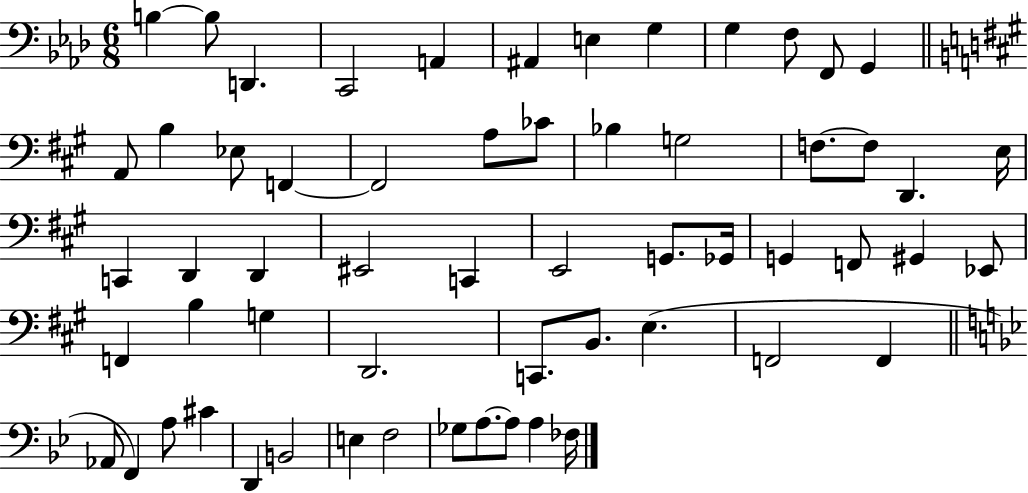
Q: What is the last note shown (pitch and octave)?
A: Fb3